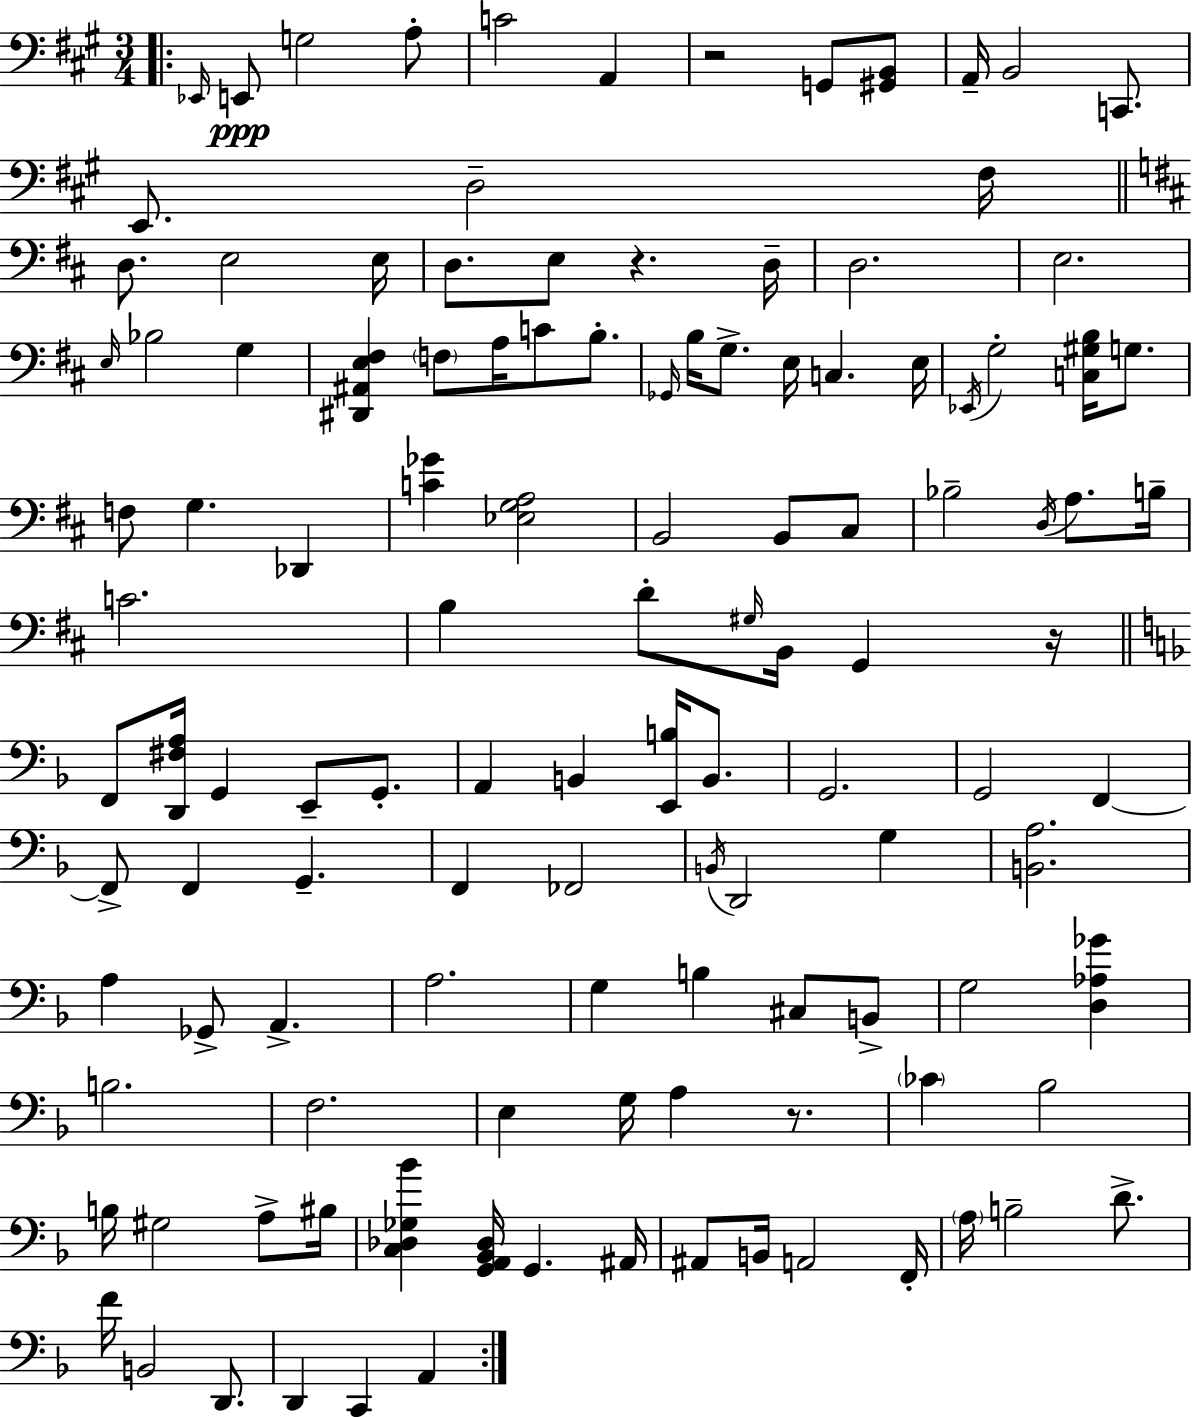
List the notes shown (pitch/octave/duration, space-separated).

{Eb2/s} E2/e G3/h A3/e C4/h A2/q R/h G2/e [G#2,B2]/e A2/s B2/h C2/e. E2/e. D3/h F#3/s D3/e. E3/h E3/s D3/e. E3/e R/q. D3/s D3/h. E3/h. {E3/s} Bb3/h G3/q [D#2,A#2,E3,F#3]/q F3/e A3/s C4/e B3/e. {Gb2/s} B3/s G3/e. E3/s C3/q. E3/s {Eb2/s} G3/h [C3,G#3,B3]/s G3/e. F3/e G3/q. Db2/q [C4,Gb4]/q [Eb3,G3,A3]/h B2/h B2/e C#3/e Bb3/h {D3/s} A3/e. B3/s C4/h. B3/q D4/e {G#3/s} B2/s G2/q R/s F2/e [D2,F#3,A3]/s G2/q E2/e G2/e. A2/q B2/q [E2,B3]/s B2/e. G2/h. G2/h F2/q F2/e F2/q G2/q. F2/q Fb2/h {B2/s} D2/h G3/q [B2,A3]/h. A3/q Gb2/e A2/q. A3/h. G3/q B3/q C#3/e B2/e G3/h [D3,Ab3,Gb4]/q B3/h. F3/h. E3/q G3/s A3/q R/e. Cb4/q Bb3/h B3/s G#3/h A3/e B#3/s [C3,Db3,Gb3,Bb4]/q [G2,A2,Bb2,Db3]/s G2/q. A#2/s A#2/e B2/s A2/h F2/s A3/s B3/h D4/e. F4/s B2/h D2/e. D2/q C2/q A2/q